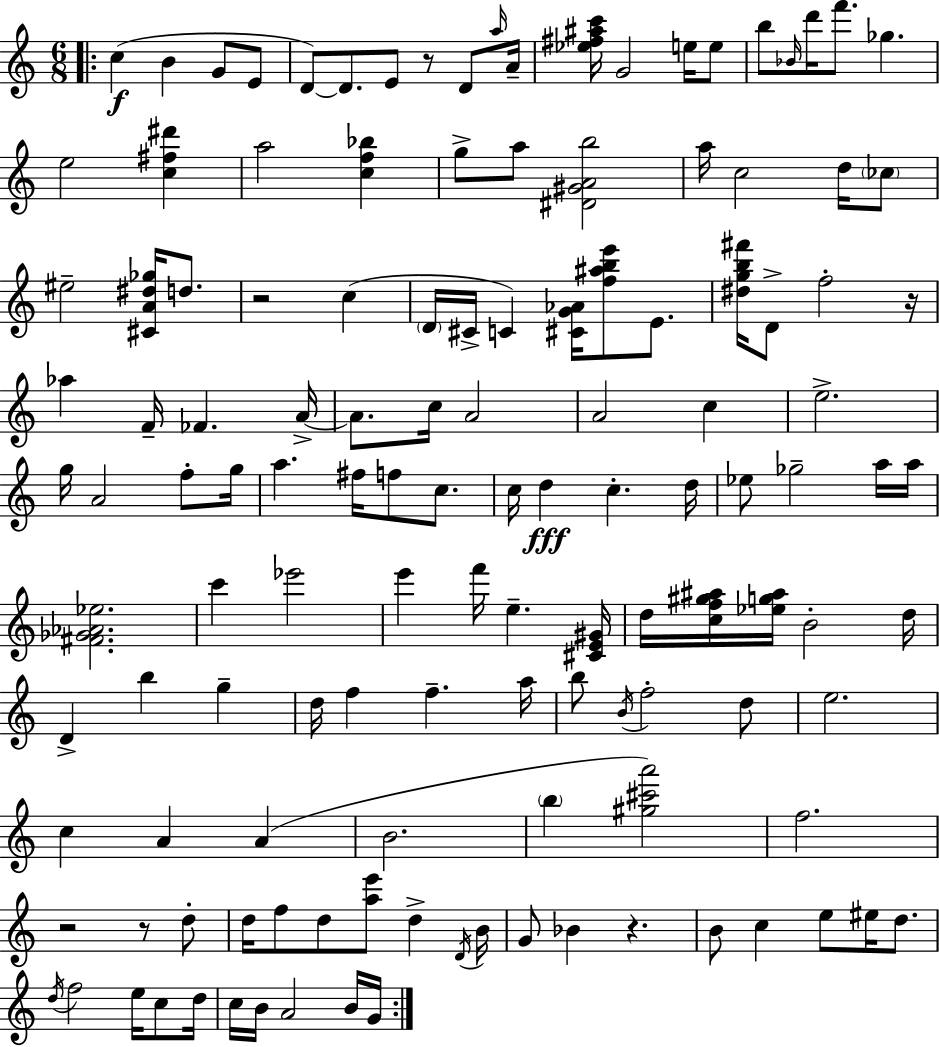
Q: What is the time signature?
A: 6/8